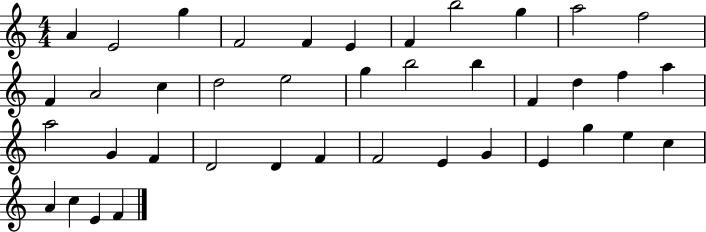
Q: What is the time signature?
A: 4/4